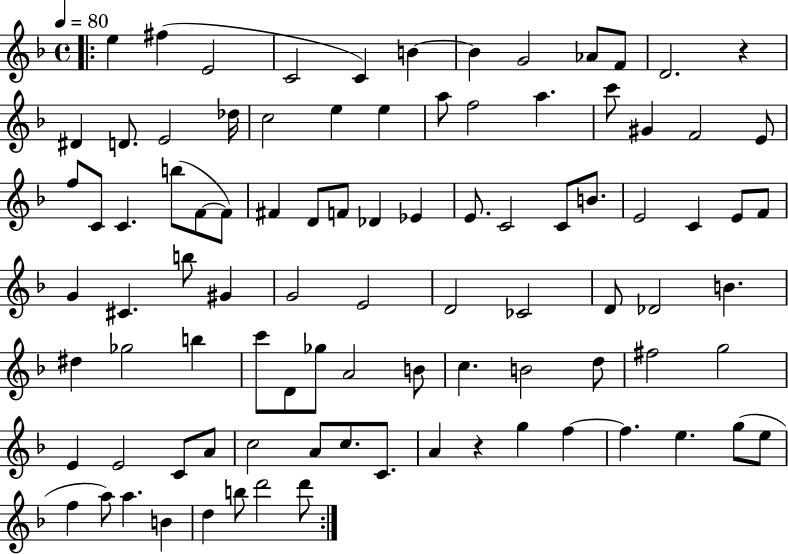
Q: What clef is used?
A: treble